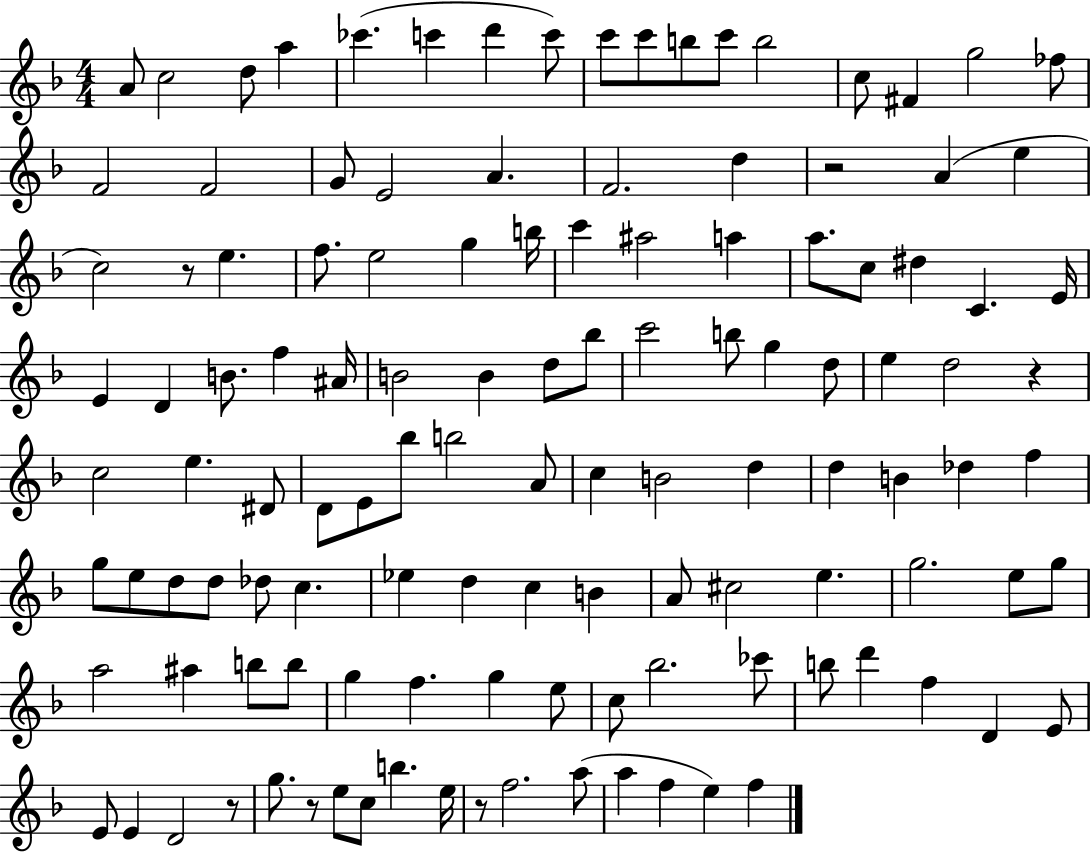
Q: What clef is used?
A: treble